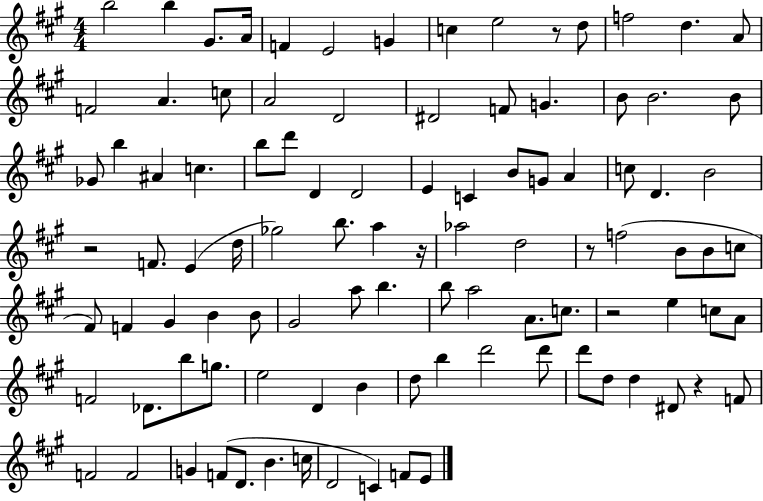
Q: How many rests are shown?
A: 6